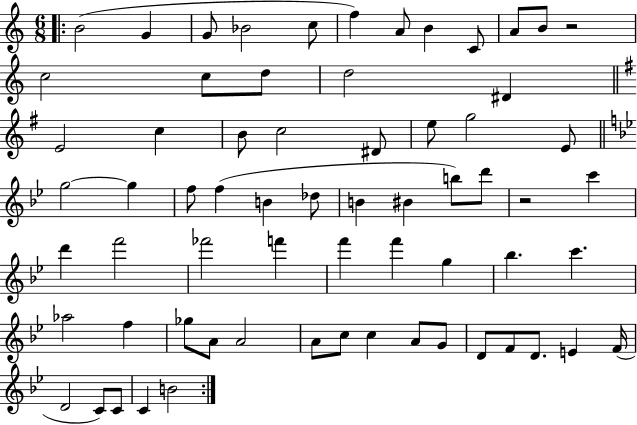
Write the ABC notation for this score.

X:1
T:
M:6/8
L:1/8
K:C
|: (B4 G2 | G _B4 c | f2) A B2 C | A B z4 |
c4 c d | d4 ^D2 ||
K:G
E4 c2 | B c4 ^D | e g4 E ||
K:Bb
g4- g2 | f (f2 =B2 _d | =B2 ^B2 =b) d' | z4 c'2 |
d'2 f'4 | _f'4 =f'2 | f'2 f'2 g2 | b3 c'3 |
_a4 f2 | _g A A4 | A c c2 A G | D F D3/2 =E2 (F/2 |
D4 C) C | C2 =B4 :|